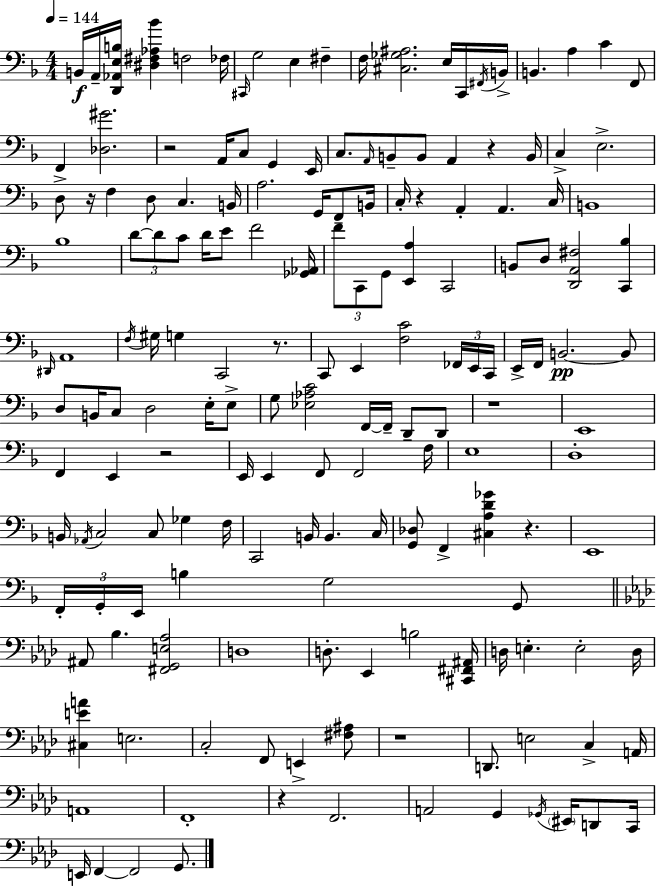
{
  \clef bass
  \numericTimeSignature
  \time 4/4
  \key d \minor
  \tempo 4 = 144
  b,16\f a,16-- <d, aes, e b>16 <dis fis aes bes'>4 f2 fes16 | \grace { cis,16 } g2 e4 fis4-- | f16 <cis ges ais>2. e16 c,16 \acciaccatura { fis,16 } b,16-> | b,4. a4 c'4 f,8 | \break f,4 <des gis'>2. | r2 a,16 c8 g,4 e,16 | c8. \grace { a,16 } b,8-- b,8 a,4 r4 b,16 | c4-> e2.-> | \break d8-> r16 f4 d8 c4. b,16 | a2. g,16 f,8-- b,16 | c16-. r4 a,4-. a,4. c16 | b,1 | \break bes1 | \tuplet 3/2 { d'8~ d'8 c'8 } d'16 e'8 f'2 <ges, aes,>16 | \tuplet 3/2 { f'8 c,8 g,8 } <e, a>4 c,2 | b,8 d8 <d, a, fis>2 <c, bes>4 | \break \grace { dis,16 } a,1 | \acciaccatura { f16 } gis16 g4 c,2 r8. | c,8 e,4 <f c'>2 \tuplet 3/2 { fes,16 e,16 c,16 } | e,16-> f,16 b,2.~\pp b,8 | \break d8 b,16 c8 d2 e16-. e8-> | g8 <ees aes c'>2 f,16~ f,16-- d,8-- d,8 | r1 | e,1 | \break f,4 e,4 r2 | e,16 e,4 f,8 f,2 f16 | e1 | d1-. | \break b,16 \acciaccatura { aes,16 } c2 c8 ges4 f16 | c,2 b,16 b,4. c16 | <g, des>8 f,4-> <cis a d' ges'>4 r4. | e,1 | \break \tuplet 3/2 { f,16-. g,16-. e,16 } b4 g2 g,8 | \bar "||" \break \key aes \major ais,8 bes4. <fis, g, e aes>2 | d1 | d8.-. ees,4 b2 <cis, fis, ais,>16 | d16 e4.-. e2-. d16 | \break <cis e' a'>4 e2. | c2-. f,8 e,4-> <fis ais>8 | r1 | d,8. e2 c4-> a,16 | \break a,1 | f,1-. | r4 f,2. | a,2 g,4 \acciaccatura { ges,16 } \parenthesize eis,16 d,8 c,16 | \break e,16 f,4~ f,2 g,8. | \bar "|."
}